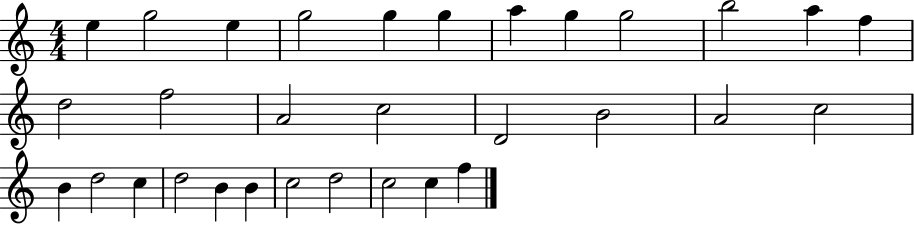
X:1
T:
M:4/4
L:1/8
K:C
e2 g4 e2 | g4 g2 g2 | a2 g2 g4 | b4 a2 f2 |
d4 f4 | A4 c4 | D4 B4 | A4 c4 |
B2 d4 c2 | d4 B2 B2 | c4 d4 | c4 c2 f2 |]